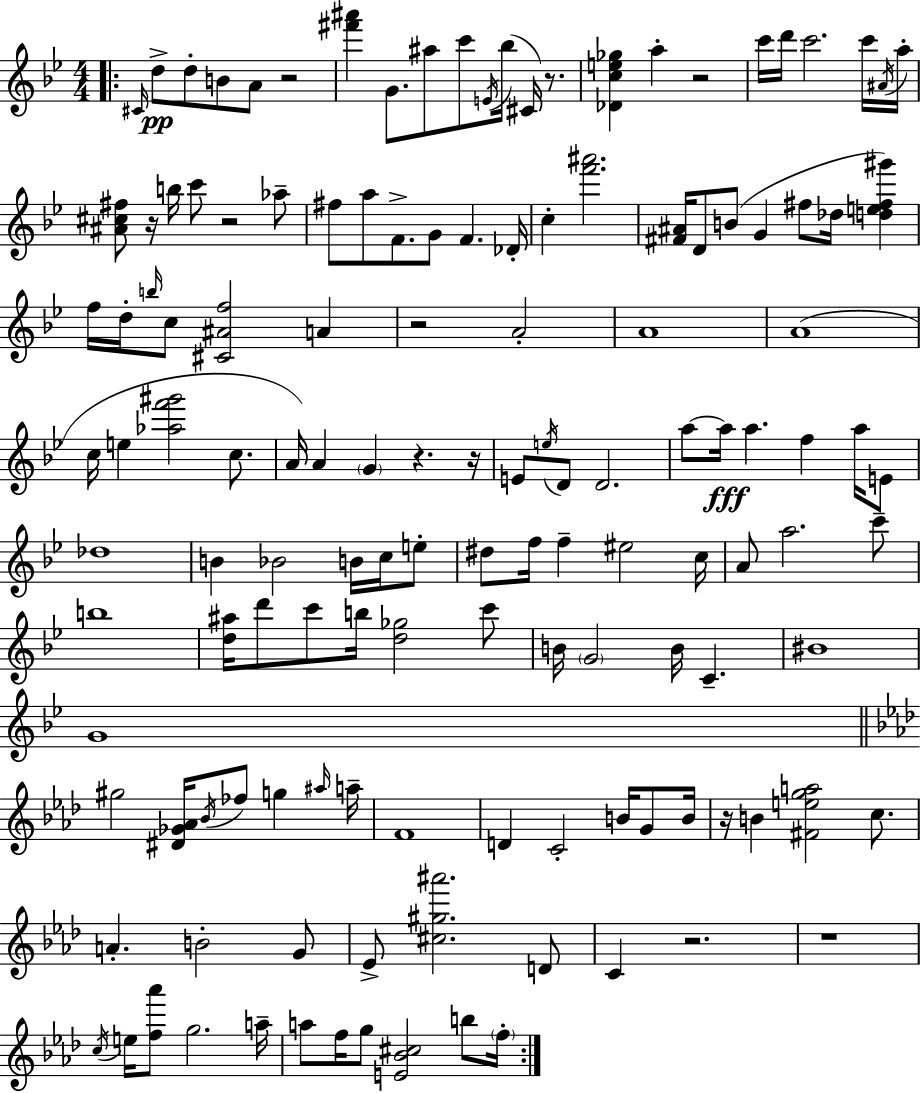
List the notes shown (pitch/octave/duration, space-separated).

{C#4/s} D5/e D5/e B4/e A4/e R/h [F#6,A#6]/q G4/e. A#5/e C6/e {E4/s} Bb5/s C#4/s R/e. [Db4,C5,E5,Gb5]/q A5/q R/h C6/s D6/s C6/h. C6/s {A#4/s} A5/s [A#4,C#5,F#5]/e R/s B5/s C6/e R/h Ab5/e F#5/e A5/e F4/e. G4/e F4/q. Db4/s C5/q [F6,A#6]/h. [F#4,A#4]/s D4/e B4/e G4/q F#5/e Db5/s [D5,E5,F#5,G#6]/q F5/s D5/s {B5/s} C5/e [C#4,A#4,F5]/h A4/q R/h A4/h A4/w A4/w C5/s E5/q [Ab5,F6,G#6]/h C5/e. A4/s A4/q G4/q R/q. R/s E4/e {E5/s} D4/e D4/h. A5/e A5/s A5/q. F5/q A5/s E4/e Db5/w B4/q Bb4/h B4/s C5/s E5/e D#5/e F5/s F5/q E#5/h C5/s A4/e A5/h. C6/e B5/w [D5,A#5]/s D6/e C6/e B5/s [D5,Gb5]/h C6/e B4/s G4/h B4/s C4/q. B#4/w G4/w G#5/h [D#4,Gb4,Ab4]/s {Bb4/s} Fb5/e G5/q {A#5/s} A5/s F4/w D4/q C4/h B4/s G4/e B4/s R/s B4/q [F#4,E5,G5,A5]/h C5/e. A4/q. B4/h G4/e Eb4/e [C#5,G#5,A#6]/h. D4/e C4/q R/h. R/w {C5/s} E5/s [F5,Ab6]/e G5/h. A5/s A5/e F5/s G5/e [E4,Bb4,C#5]/h B5/e F5/s